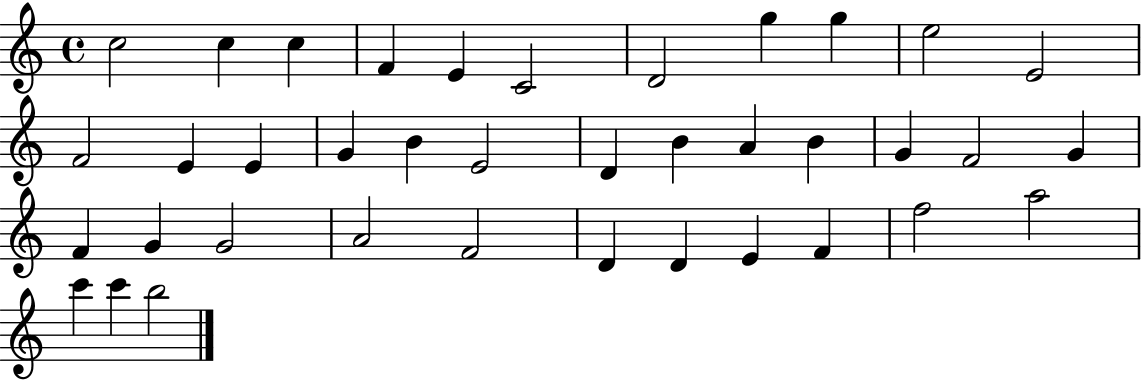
{
  \clef treble
  \time 4/4
  \defaultTimeSignature
  \key c \major
  c''2 c''4 c''4 | f'4 e'4 c'2 | d'2 g''4 g''4 | e''2 e'2 | \break f'2 e'4 e'4 | g'4 b'4 e'2 | d'4 b'4 a'4 b'4 | g'4 f'2 g'4 | \break f'4 g'4 g'2 | a'2 f'2 | d'4 d'4 e'4 f'4 | f''2 a''2 | \break c'''4 c'''4 b''2 | \bar "|."
}